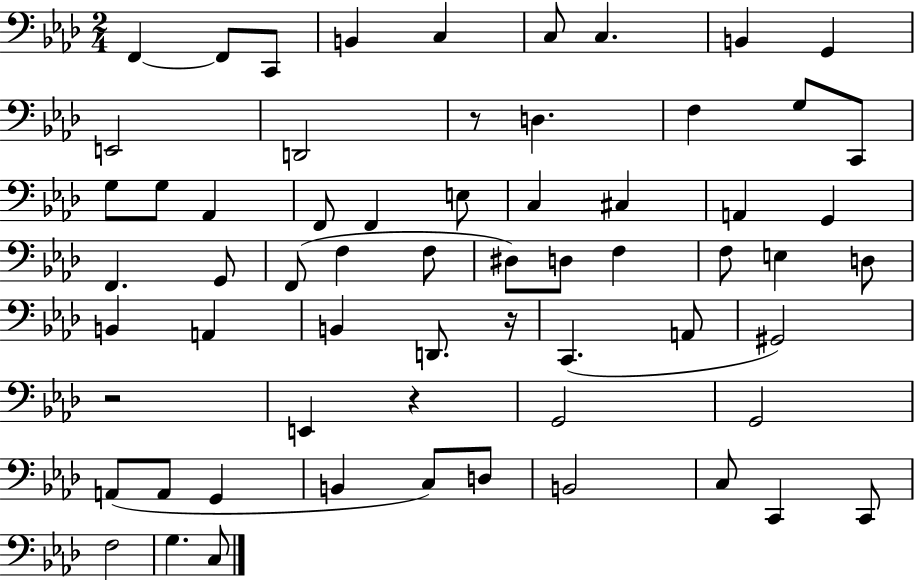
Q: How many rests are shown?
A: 4